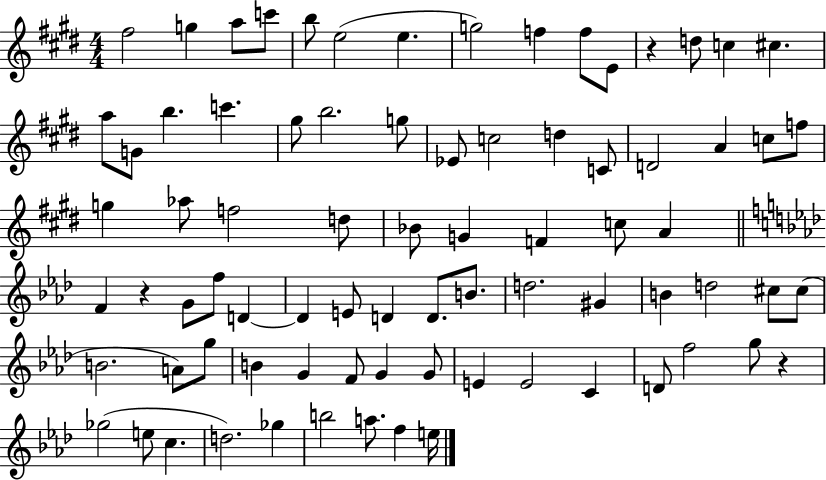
F#5/h G5/q A5/e C6/e B5/e E5/h E5/q. G5/h F5/q F5/e E4/e R/q D5/e C5/q C#5/q. A5/e G4/e B5/q. C6/q. G#5/e B5/h. G5/e Eb4/e C5/h D5/q C4/e D4/h A4/q C5/e F5/e G5/q Ab5/e F5/h D5/e Bb4/e G4/q F4/q C5/e A4/q F4/q R/q G4/e F5/e D4/q D4/q E4/e D4/q D4/e. B4/e. D5/h. G#4/q B4/q D5/h C#5/e C#5/e B4/h. A4/e G5/e B4/q G4/q F4/e G4/q G4/e E4/q E4/h C4/q D4/e F5/h G5/e R/q Gb5/h E5/e C5/q. D5/h. Gb5/q B5/h A5/e. F5/q E5/s